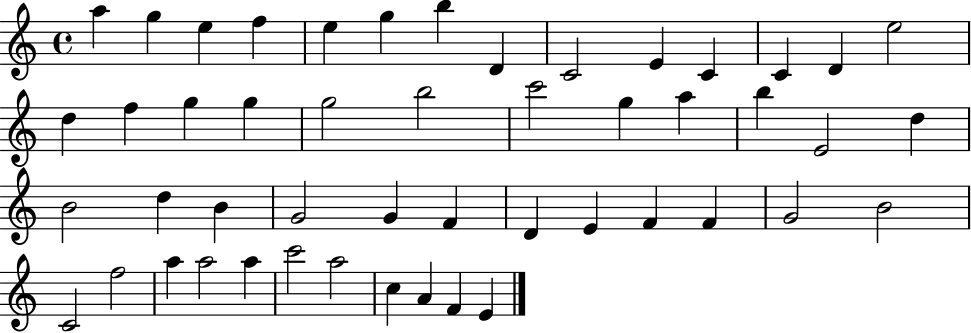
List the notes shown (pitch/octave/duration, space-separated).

A5/q G5/q E5/q F5/q E5/q G5/q B5/q D4/q C4/h E4/q C4/q C4/q D4/q E5/h D5/q F5/q G5/q G5/q G5/h B5/h C6/h G5/q A5/q B5/q E4/h D5/q B4/h D5/q B4/q G4/h G4/q F4/q D4/q E4/q F4/q F4/q G4/h B4/h C4/h F5/h A5/q A5/h A5/q C6/h A5/h C5/q A4/q F4/q E4/q